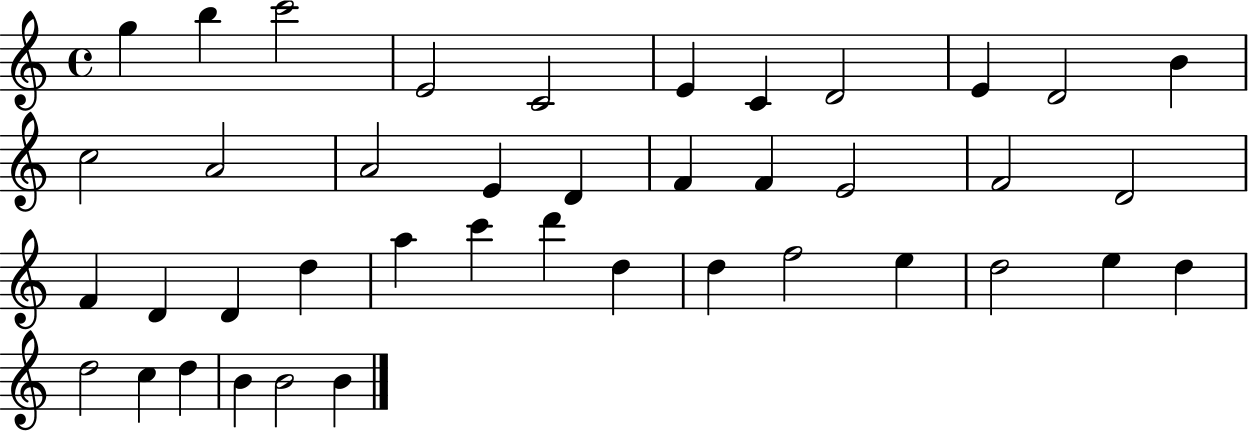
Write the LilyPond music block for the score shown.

{
  \clef treble
  \time 4/4
  \defaultTimeSignature
  \key c \major
  g''4 b''4 c'''2 | e'2 c'2 | e'4 c'4 d'2 | e'4 d'2 b'4 | \break c''2 a'2 | a'2 e'4 d'4 | f'4 f'4 e'2 | f'2 d'2 | \break f'4 d'4 d'4 d''4 | a''4 c'''4 d'''4 d''4 | d''4 f''2 e''4 | d''2 e''4 d''4 | \break d''2 c''4 d''4 | b'4 b'2 b'4 | \bar "|."
}